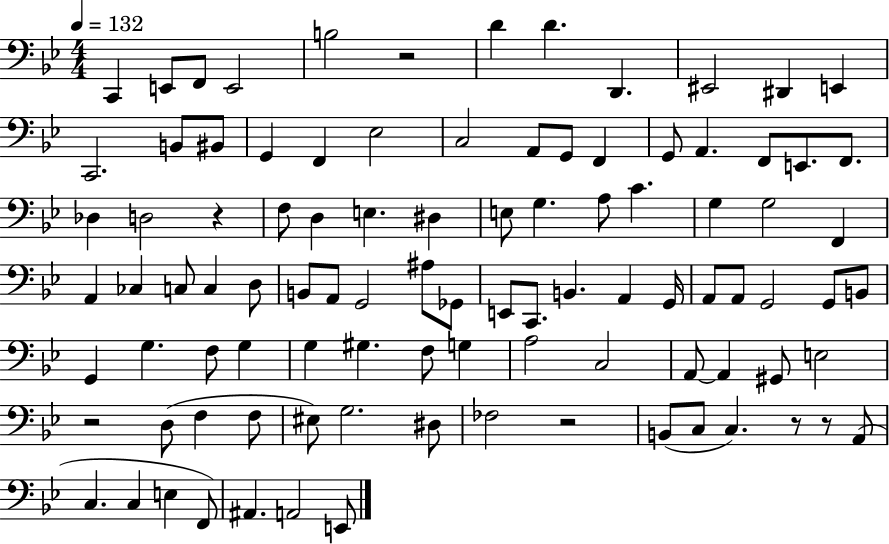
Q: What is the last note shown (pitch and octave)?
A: E2